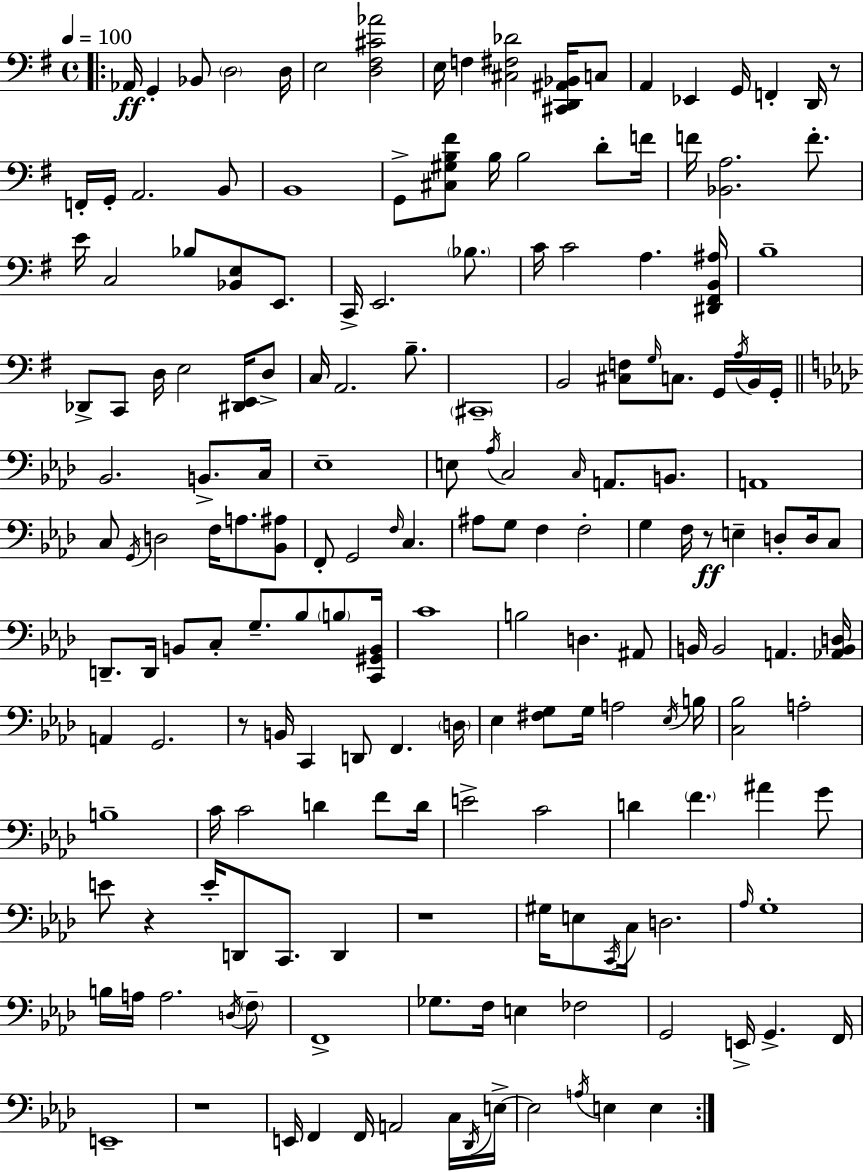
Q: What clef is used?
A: bass